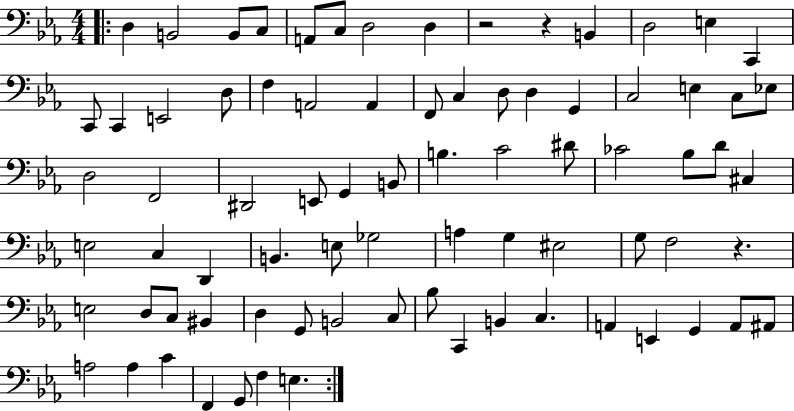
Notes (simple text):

D3/q B2/h B2/e C3/e A2/e C3/e D3/h D3/q R/h R/q B2/q D3/h E3/q C2/q C2/e C2/q E2/h D3/e F3/q A2/h A2/q F2/e C3/q D3/e D3/q G2/q C3/h E3/q C3/e Eb3/e D3/h F2/h D#2/h E2/e G2/q B2/e B3/q. C4/h D#4/e Cb4/h Bb3/e D4/e C#3/q E3/h C3/q D2/q B2/q. E3/e Gb3/h A3/q G3/q E#3/h G3/e F3/h R/q. E3/h D3/e C3/e B#2/q D3/q G2/e B2/h C3/e Bb3/e C2/q B2/q C3/q. A2/q E2/q G2/q A2/e A#2/e A3/h A3/q C4/q F2/q G2/e F3/q E3/q.